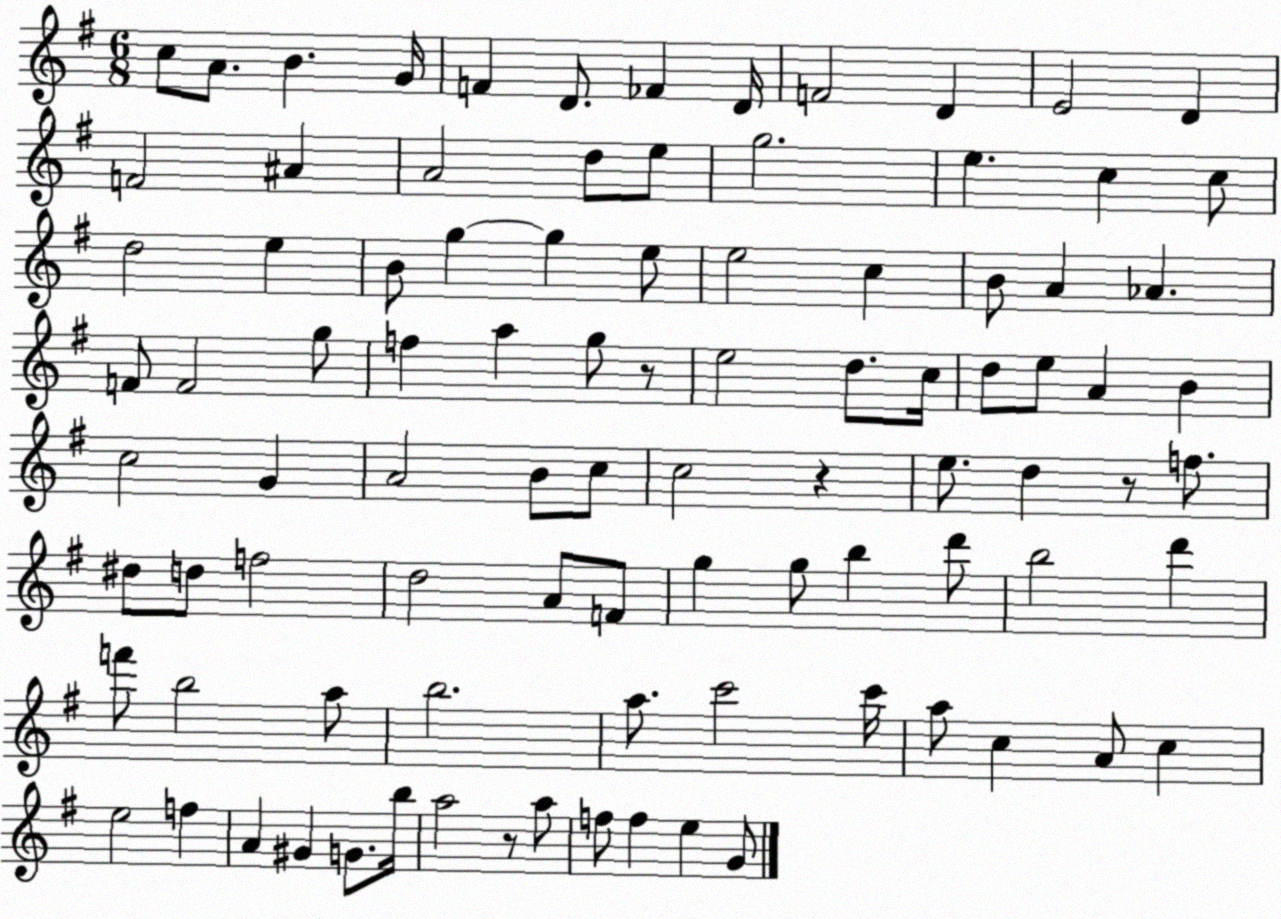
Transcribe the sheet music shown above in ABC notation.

X:1
T:
M:6/8
L:1/8
K:G
c A3/2 B3 G/2 | =F2 D3/2 _F2 D/2 | =F4 D2 | E4 D2 |
=F4 ^A2 | A4 d e | g6 | e3 c2 c |
d4 e2 | B g2- g2 e | e4 c2 | B A2 _A3 |
=F =F4 g | =f2 a2 g z | e4 d3/2 c/2 | d e A2 B2 |
c4 G2 | A4 B c | c4 z2 | e3/2 d2 z =f3/2 |
^d =d =f4 | d4 A =F | g2 g b2 d' | b4 d'2 |
=f' b4 a | b6 | a3/2 c'4 c'/2 | a c2 A c2 |
e4 =f2 | A2 ^G2 =G3/2 b/2 | a4 z a | =f =f2 e2 G |]